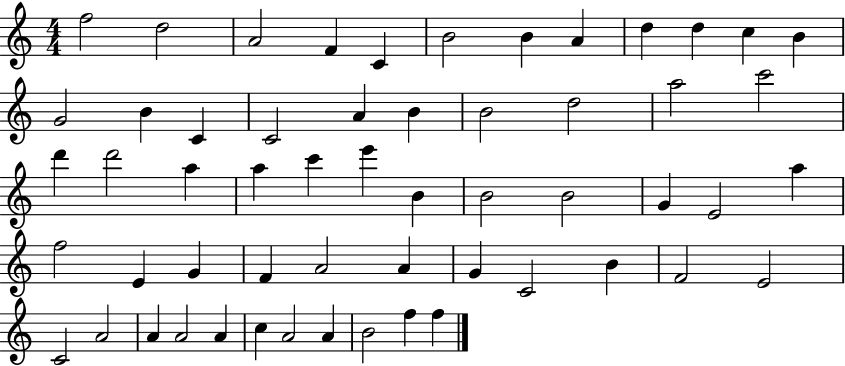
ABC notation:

X:1
T:
M:4/4
L:1/8
K:C
f4 d4 | A4 F2 C2 | B4 B2 A2 | d2 d2 c2 B2 |
G4 B2 C2 | C4 A2 B2 | B4 d4 | a4 c'4 |
d'2 d'4 a2 | a2 c'2 e'2 B2 | B4 B4 | G2 E4 a2 |
f4 E2 G2 | F2 A4 A2 | G2 C4 B2 | F4 E4 |
C4 A4 | A2 A4 A2 | c2 A4 A2 | B4 f2 f2 |]